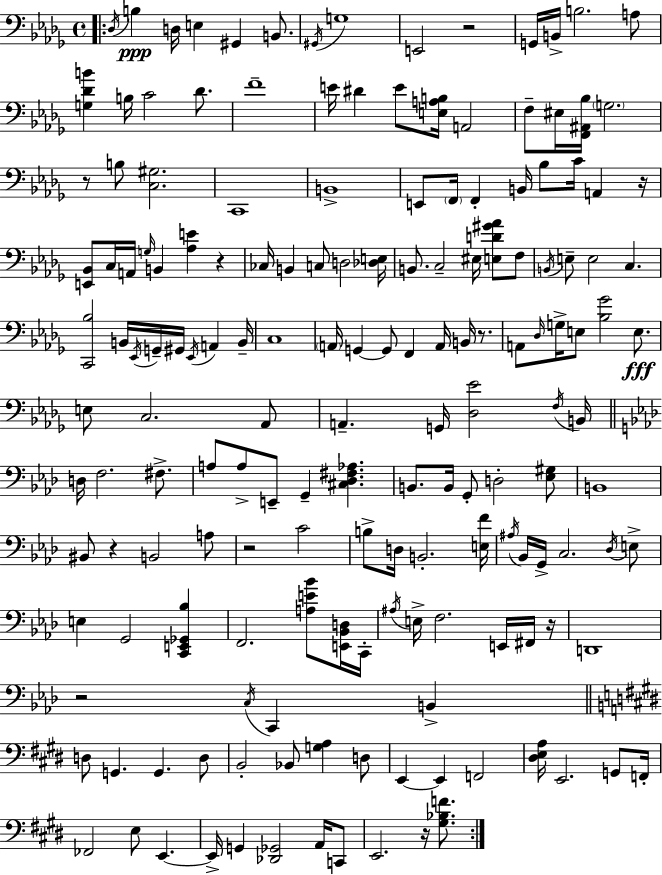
X:1
T:
M:C
L:1/8
K:Bbm clef=bass
|: {/D,/2} !ppp!=B,2 =D,/2 =E,2 ^G,,2 =B,,3/2 | {/^G,,/2} =G,8 | =E,,4 z4 | =G,,/2 !accent!=B,,/2 =B,6 =A, |
[=G,D=B]2 =B,/2 C4 D3/2 | !tenuto!F8 | =E/2 ^D2 =E [=E,=A,=B,]/2 =A,,4 | !tenuto!F, ^E,/2 [F,,^A,,B,]/2 =G,6 |
z =B, [C,^G,]6 | C,,8 | !accent!=B,,8 | =E,, F,,/2 .F,,2 =B,,/2 _B, C/2 =A,,2 z/2 |
[=E,,B,,] C,/2 =A,,/2 {=G,/2} =B,,2 [_A,=E]2 z2 | _C,/2 =B,,2 =C, =D,4 [_D,=E,]/2 | =B,,3/2 !tenuto!C,4 ^E,/2 [=E,=D^GA] F, | {/=B,,/2} !tenuto!=E, =E,4 C,3 |
[C,,B,]4 =B,,/2 {/E,,/2} !tenuto!=G,,/2 ^G,,/2 {/E,,/2} =A,,2 !tenuto!=B,,/2 | C,8 | =A,,/2 =G,,2- =G,, F,,2 =A,,/2 =B,,/2 z3/2 | =A,, {D,/2} !accent!=G,/2 =E, [B,_G]4 !fff!=E,3/2 |
=E, C,6 A,, | !tenuto!=A,,3 =G,,/2 [D,E]4 {/F,/2} =B,,/2 ||
K:Ab clef=bass
=D,/2 F,6 !accent!^F,3/2 | =A, !accent!=A, !tenuto!=E,, !tenuto!G,,2 [^C,D,^F,_A,]3 | =B,,3/2 =B,,/2 .G,, .=D,4 [E,^G,] | =B,,8 |
^B,, z2 =B,,4 =A, | z4 C4 | !accent!=B, =D,/2 .=B,,6 [=E,F]/2 | {/^A,/2} B,,/2 !accent!G,,/2 C,6 {/D,/2} !accent!=E, |
=E,2 G,,4 [C,,=E,,_G,,B,]2 | F,,6 [=A,=EB] [=E,,B,,=D,]/2 .C,,/2 | {/^A,/2} !accent!=E,/2 F,6 =E,,/2 ^F,,/2 z/2 | =D,,8 |
z4 {/C,/2} C,,2 !accent!=B,,2 ||
K:E clef=bass
=D, =G,,3 =G,,3 =D, | .B,,4 _B,, [=G,A,]2 =D, | E,,2- E,,2 =F,,4 | [D,E,A,]/2 E,,6 =G,, .=F,,/2 |
_F,,4 E, E,,3- | !accent!E,,/2 =G,,2 [_D,,_G,,]4 A,,/2 =C,, | E,,6 z/2 [G,_B,=F]3/2 :|